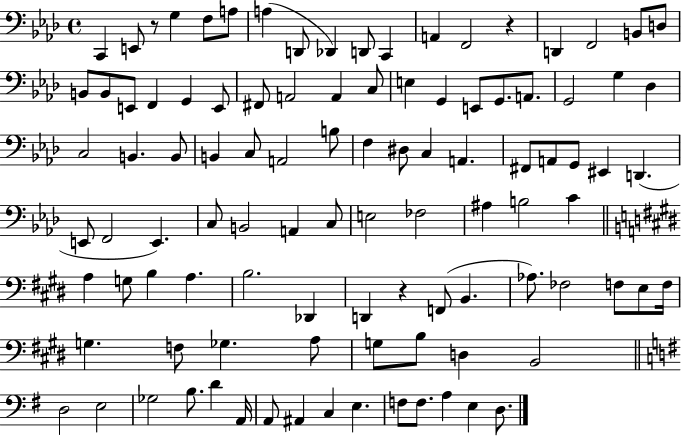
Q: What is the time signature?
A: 4/4